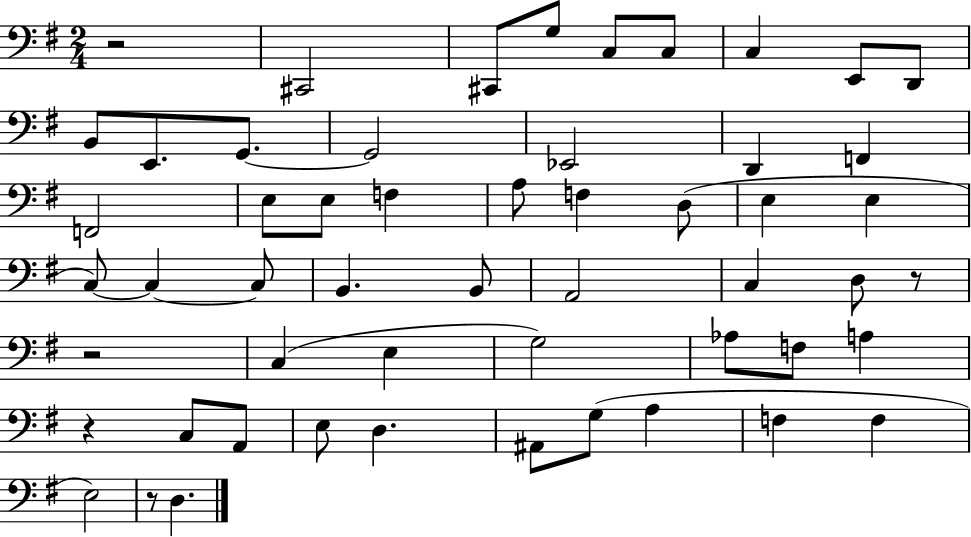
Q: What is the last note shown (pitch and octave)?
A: D3